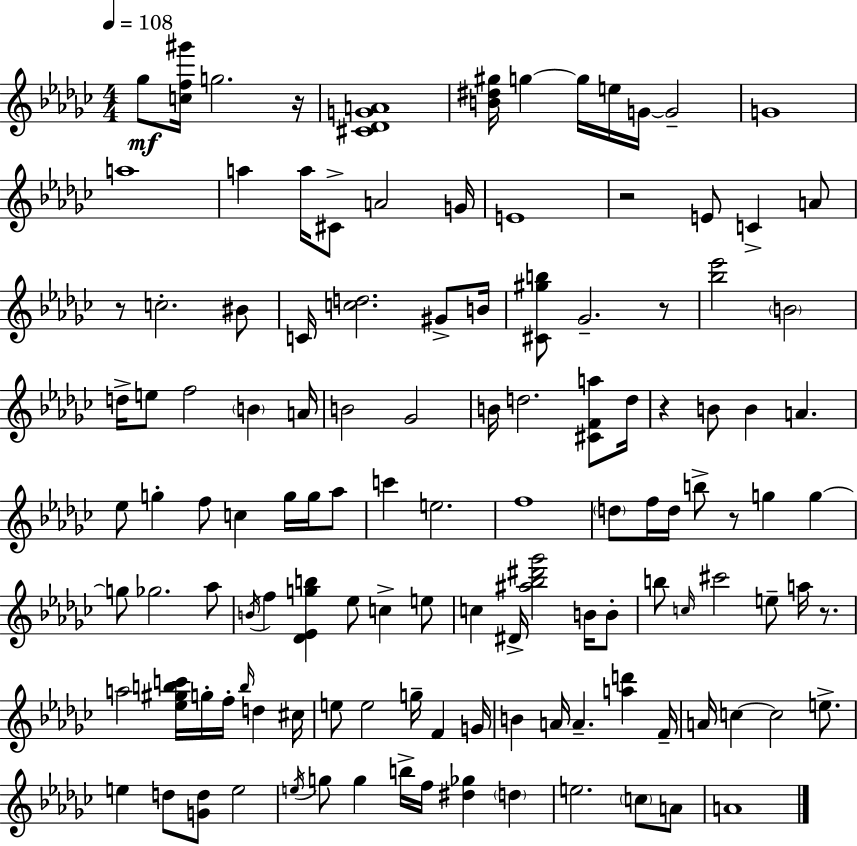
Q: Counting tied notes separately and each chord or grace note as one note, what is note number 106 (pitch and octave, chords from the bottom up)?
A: E5